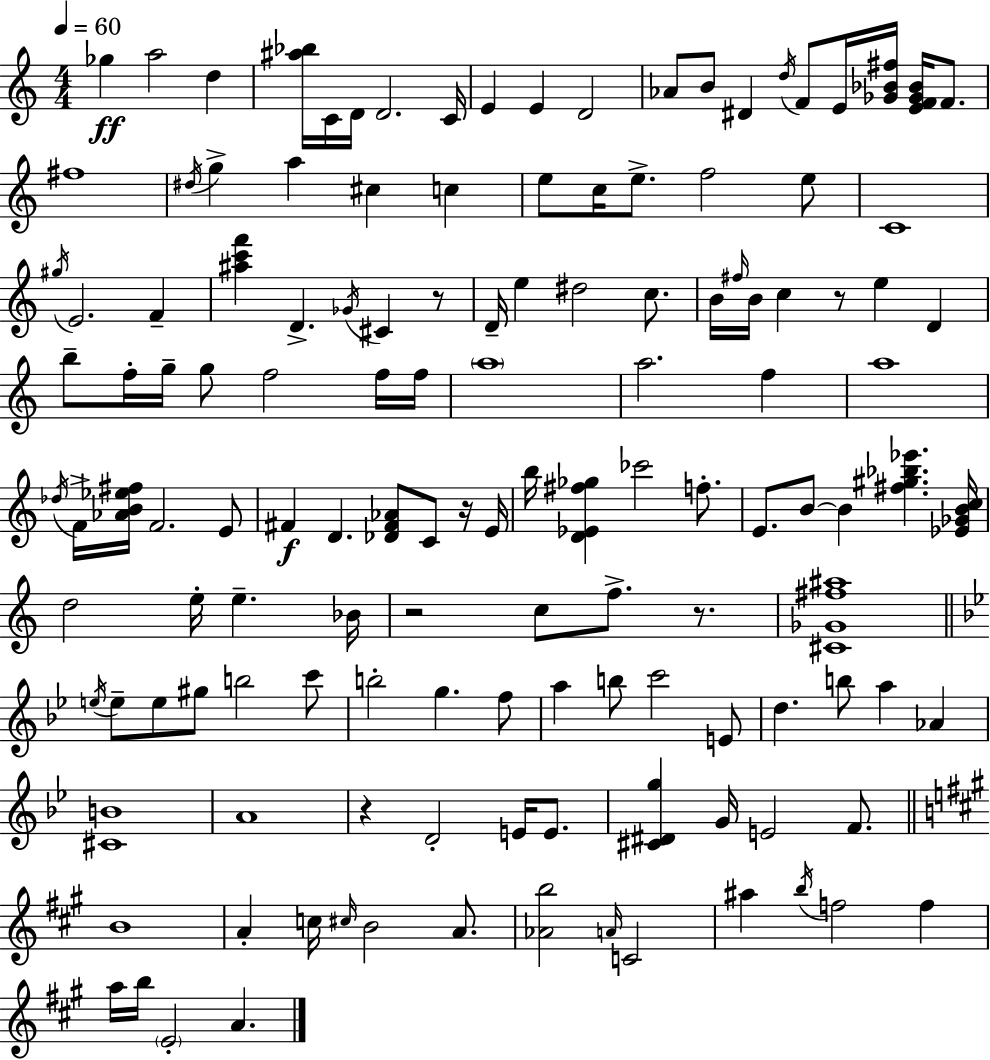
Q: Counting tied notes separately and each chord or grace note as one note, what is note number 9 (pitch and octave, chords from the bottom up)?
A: E4